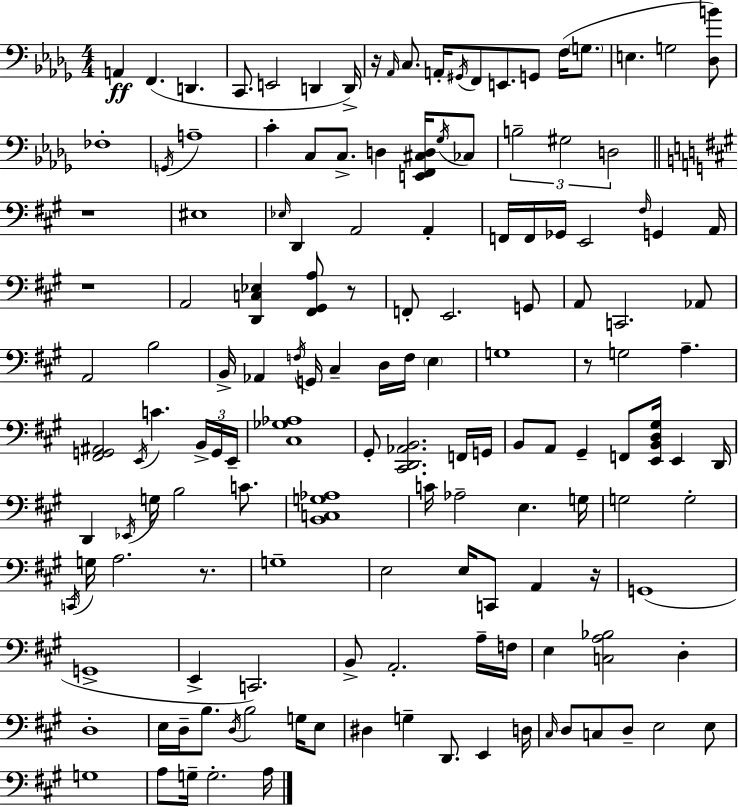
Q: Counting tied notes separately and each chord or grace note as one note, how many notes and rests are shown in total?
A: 146